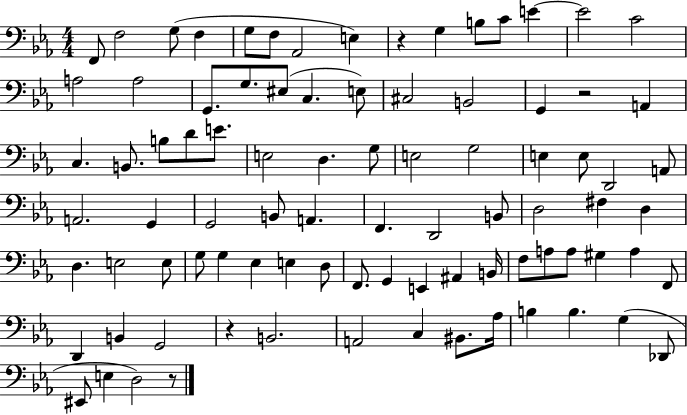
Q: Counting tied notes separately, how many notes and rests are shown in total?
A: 88